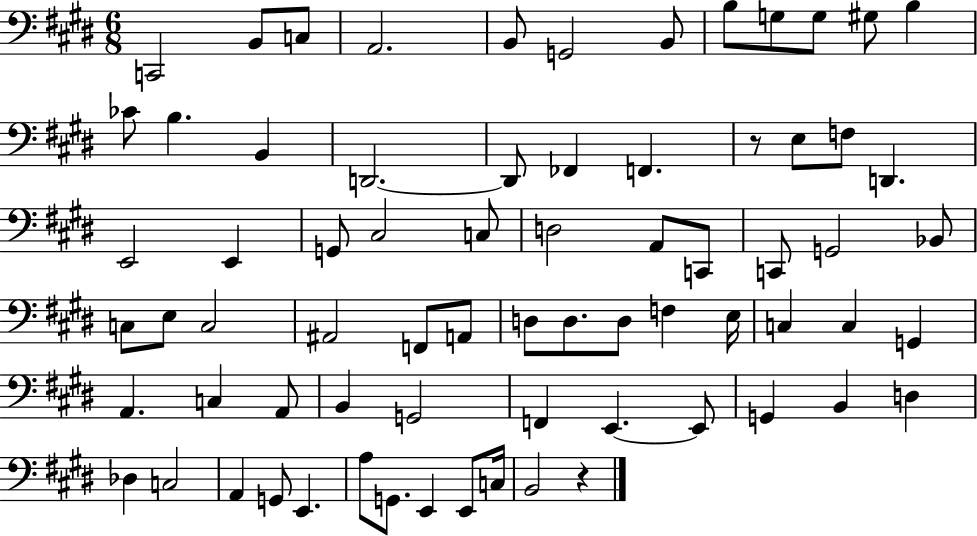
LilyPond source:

{
  \clef bass
  \numericTimeSignature
  \time 6/8
  \key e \major
  c,2 b,8 c8 | a,2. | b,8 g,2 b,8 | b8 g8 g8 gis8 b4 | \break ces'8 b4. b,4 | d,2.~ | d,8 fes,4 f,4. | r8 e8 f8 d,4. | \break e,2 e,4 | g,8 cis2 c8 | d2 a,8 c,8 | c,8 g,2 bes,8 | \break c8 e8 c2 | ais,2 f,8 a,8 | d8 d8. d8 f4 e16 | c4 c4 g,4 | \break a,4. c4 a,8 | b,4 g,2 | f,4 e,4.~ e,8 | g,4 b,4 d4 | \break des4 c2 | a,4 g,8 e,4. | a8 g,8. e,4 e,8 c16 | b,2 r4 | \break \bar "|."
}